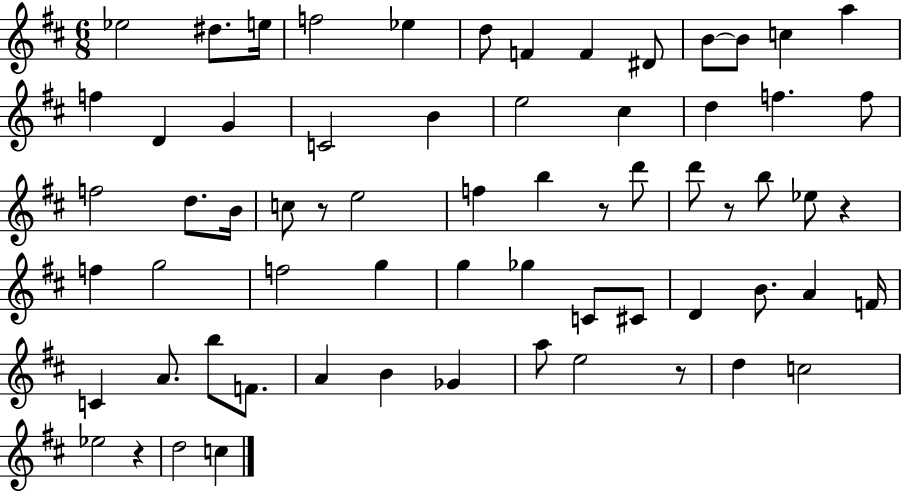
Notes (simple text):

Eb5/h D#5/e. E5/s F5/h Eb5/q D5/e F4/q F4/q D#4/e B4/e B4/e C5/q A5/q F5/q D4/q G4/q C4/h B4/q E5/h C#5/q D5/q F5/q. F5/e F5/h D5/e. B4/s C5/e R/e E5/h F5/q B5/q R/e D6/e D6/e R/e B5/e Eb5/e R/q F5/q G5/h F5/h G5/q G5/q Gb5/q C4/e C#4/e D4/q B4/e. A4/q F4/s C4/q A4/e. B5/e F4/e. A4/q B4/q Gb4/q A5/e E5/h R/e D5/q C5/h Eb5/h R/q D5/h C5/q